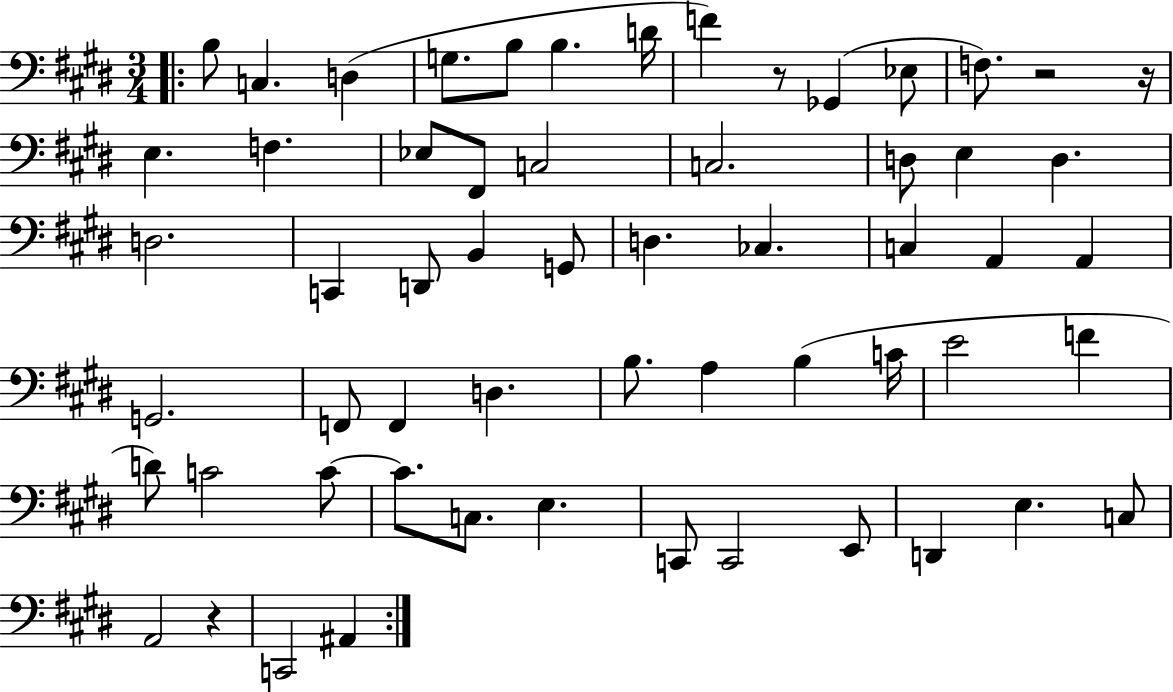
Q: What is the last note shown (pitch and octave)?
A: A#2